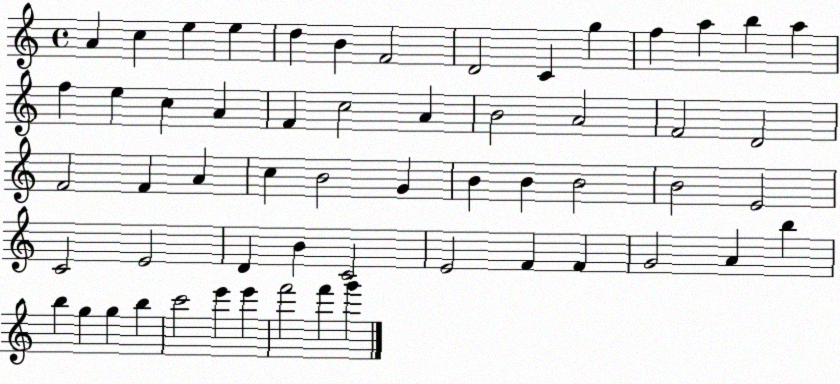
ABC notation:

X:1
T:
M:C
L:1/8
K:C
A2 c2 e2 e2 | d2 B2 F4 | D4 C2 g2 | f2 a2 b2 a2 |
f2 e2 c2 A2 | F2 c4 A2 | B4 A4 | F4 D4 |
F4 F2 A2 | c2 B4 G2 | B2 B2 B4 | B4 E4 |
C4 E4 | D2 B2 C4 | E4 F2 F2 | G4 A2 b2 |
b2 g2 g2 b2 | c'4 e'2 e'2 | f'4 f'2 g'2 |]